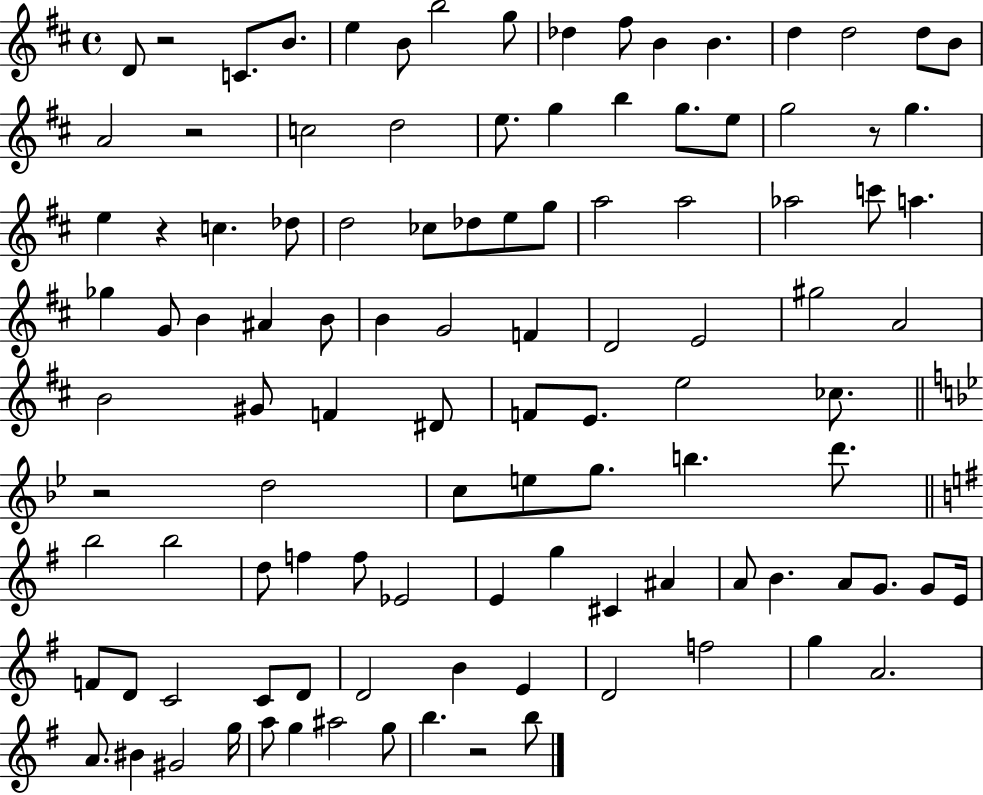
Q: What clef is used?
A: treble